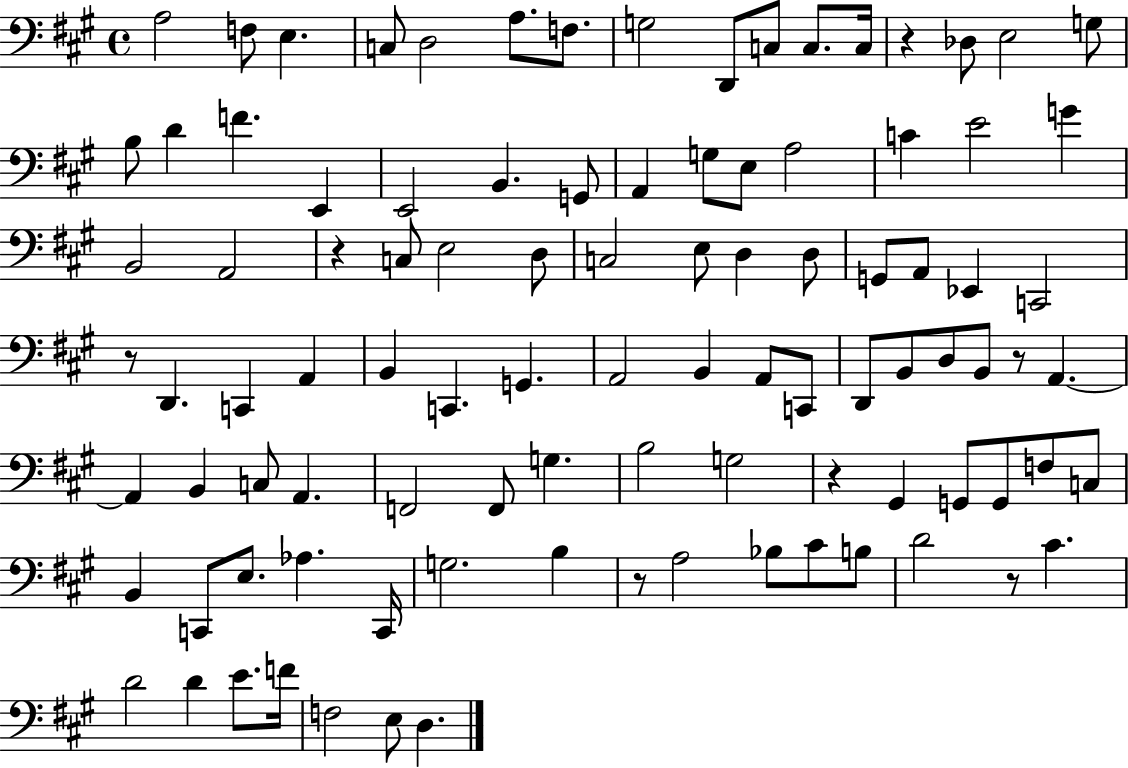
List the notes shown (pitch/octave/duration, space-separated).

A3/h F3/e E3/q. C3/e D3/h A3/e. F3/e. G3/h D2/e C3/e C3/e. C3/s R/q Db3/e E3/h G3/e B3/e D4/q F4/q. E2/q E2/h B2/q. G2/e A2/q G3/e E3/e A3/h C4/q E4/h G4/q B2/h A2/h R/q C3/e E3/h D3/e C3/h E3/e D3/q D3/e G2/e A2/e Eb2/q C2/h R/e D2/q. C2/q A2/q B2/q C2/q. G2/q. A2/h B2/q A2/e C2/e D2/e B2/e D3/e B2/e R/e A2/q. A2/q B2/q C3/e A2/q. F2/h F2/e G3/q. B3/h G3/h R/q G#2/q G2/e G2/e F3/e C3/e B2/q C2/e E3/e. Ab3/q. C2/s G3/h. B3/q R/e A3/h Bb3/e C#4/e B3/e D4/h R/e C#4/q. D4/h D4/q E4/e. F4/s F3/h E3/e D3/q.